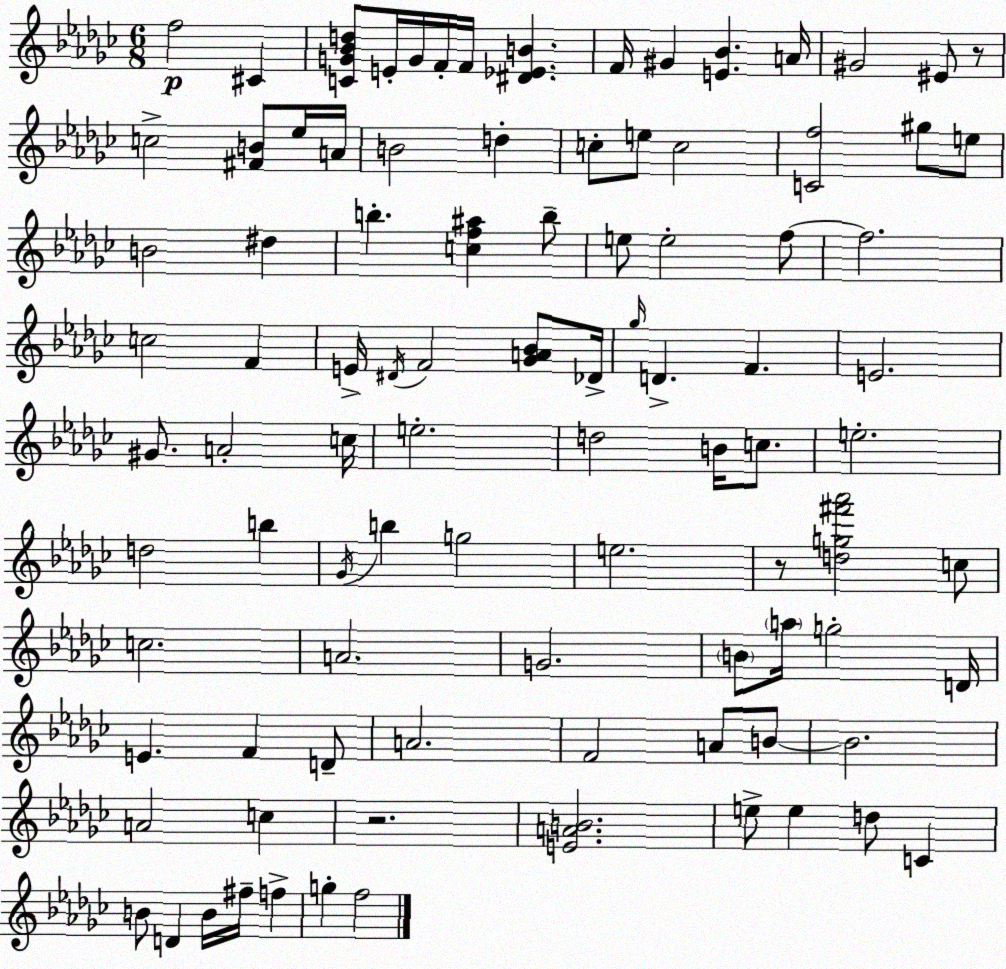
X:1
T:
M:6/8
L:1/8
K:Ebm
!p!f4 ^C2 | [=C=GB=d] .=E/2 =G/2 .F/2 F/2 [^D_E=B]3 | F/2 ^G2 [=EB]3 =A/2 | ^G4 ^E z |
!accent!=c4 [^F=B] e/2 =A/2 | =B4 .=d2 | .=c =e =c4 | [=Cf]4 ^g =e |
=B4 ^d2 | .=b3 [=cf^a]2 !tenuto!=b | =e .=e4 f- | f6 |
=c4 F2 | !accent!=E/2 {/^D/2} F4 [G=AB] !accent!_D/2 | {g/2} !accent!=D3 F3 | =E6 |
^G3/2 .=A4 =c/2 | .=e6 | =d4 =B/2 =c3/2 | .=e6 |
=d4 =b2 | {/G/2} =b2 =g4 | =e6 | z [=d=g^f'a']4 =c |
=c6 | =A6 | =G6 | =B =a/2 .=g4 =D/2 |
=E3 F2 !tenuto!=D | =A6 | F4 =A =B- | =B6 |
=A4 =c2 | z6 | [=E=A=B]6 | !accent!=e =e2 =d =C2 |
=B =D2 =B/2 !tenuto!^f/2 !accent!=f2 | .=g2 f4 |]